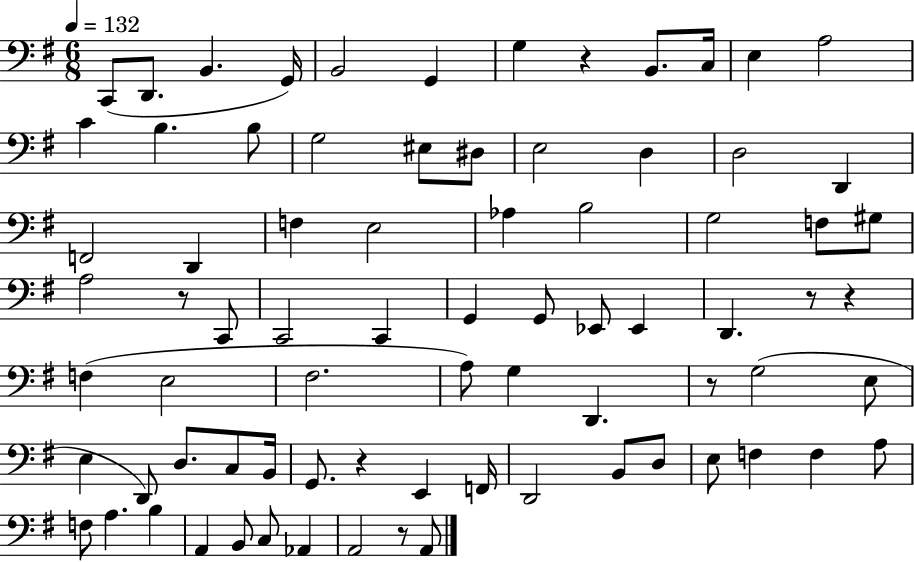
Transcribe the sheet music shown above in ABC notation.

X:1
T:
M:6/8
L:1/8
Q:1/4=132
K:G clef=bass
(C,, D,,3/2 B,,3 G,,/2) | B,,4 G,,2 | G,2 z2 B,,3/2 C,/2 | E,2 A,4 |
C2 B,3 B, | G,4 ^E, ^D, | E,4 D,2 | D,4 D,,2 |
=F,,4 D,,2 | =F,2 E,4 | _A,2 B,4 | G,4 =F, ^G, |
A,4 z C,, | C,,4 C,,2 | G,,2 G,, _E,, _E,,2 | D,,3 z z2 |
(=F,2 E,4 | F,6 | A,) G,2 D,,3 | z (G,4 E, |
E,2 D,,) D,3/2 C, B,,/2 | G,,3/2 z2 E,,2 =F,,/2 | D,,4 B,, D, | E, =F,2 =F,2 A, |
=F, A,3 B,2 | A,,2 B,, C, _A,,2 | A,,4 z A,, |]